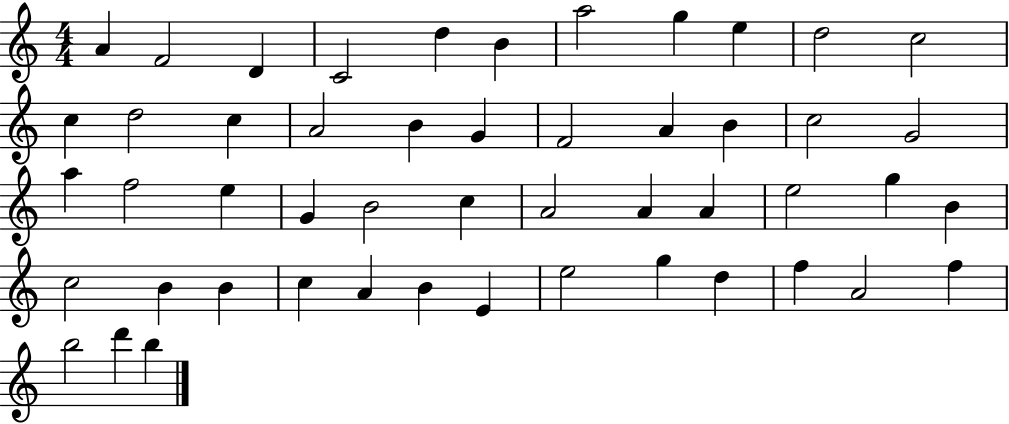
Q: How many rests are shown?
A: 0